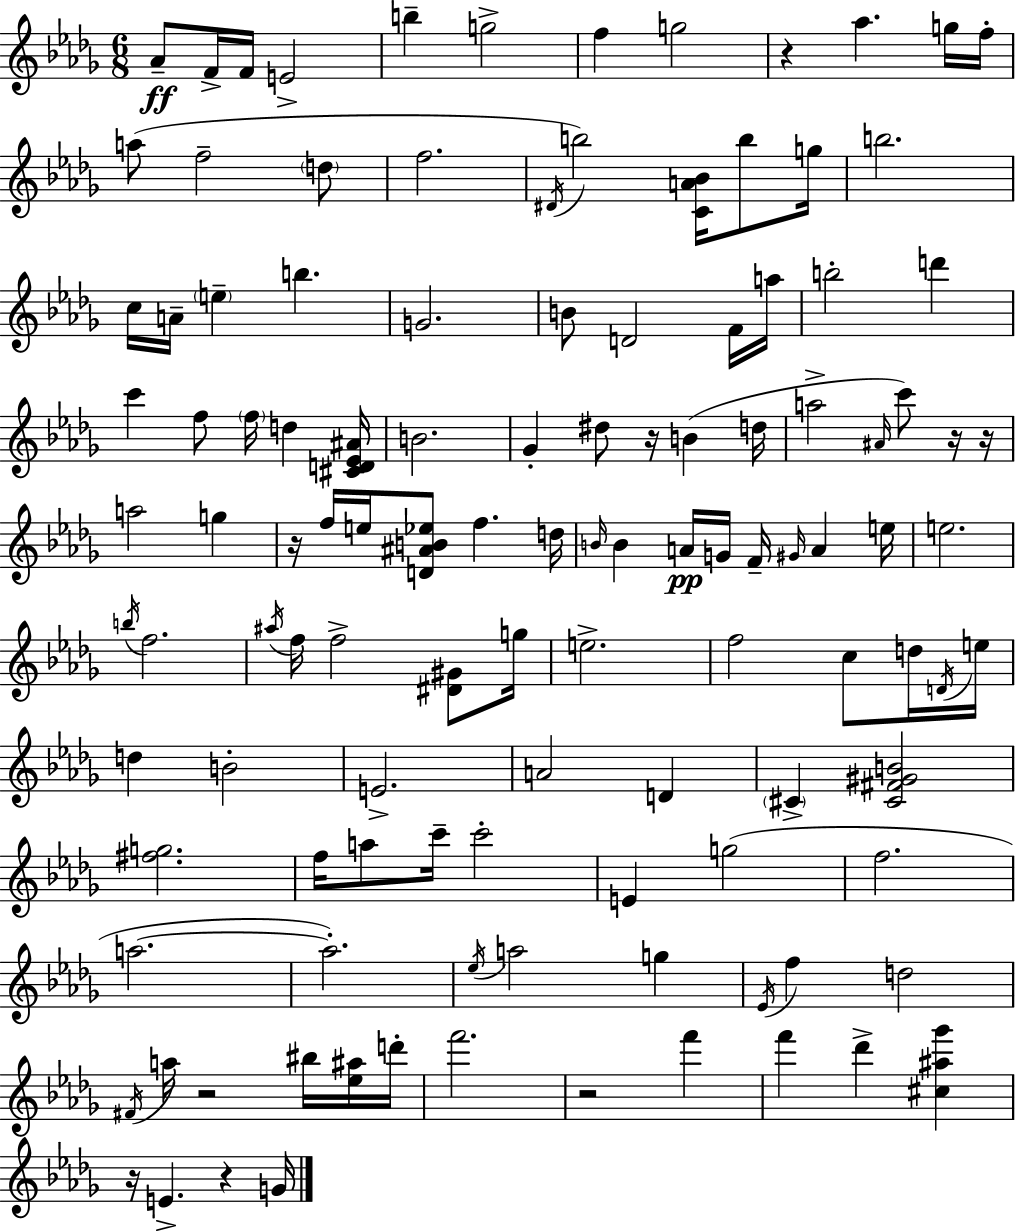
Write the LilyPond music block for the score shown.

{
  \clef treble
  \numericTimeSignature
  \time 6/8
  \key bes \minor
  aes'8--\ff f'16-> f'16 e'2-> | b''4-- g''2-> | f''4 g''2 | r4 aes''4. g''16 f''16-. | \break a''8( f''2-- \parenthesize d''8 | f''2. | \acciaccatura { dis'16 }) b''2 <c' a' bes'>16 b''8 g''16 | b''2. | \break c''16 a'16-- \parenthesize e''4-- b''4. | g'2. | b'8 d'2 f'16 a''16 | b''2-. d'''4 | \break c'''4 f''8 \parenthesize f''16 d''4 <cis' d' ees' ais'>16 | b'2. | ges'4-. dis''8 r16 b'4( d''16 | a''2-> \grace { ais'16 }) c'''8 r16 r16 | \break a''2 g''4 | r16 f''16 e''16 <d' ais' b' ees''>8 f''4. d''16 | \grace { b'16 } b'4 a'16\pp g'16 f'16-- \grace { gis'16 } a'4 e''16 | e''2. | \break \acciaccatura { b''16 } f''2. | \acciaccatura { ais''16 } f''16 f''2-> <dis' gis'>8 g''16 | e''2.-> | f''2 c''8 d''16 \acciaccatura { d'16 } e''16 | \break d''4 b'2-. | e'2.-> | a'2 d'4 | \parenthesize cis'4-> <cis' fis' gis' b'>2 | \break <fis'' g''>2. | f''16 a''8 c'''16-- c'''2-. | e'4 g''2( | f''2. | \break a''2.~ | a''2.-.) | \acciaccatura { ees''16 } a''2 g''4 | \acciaccatura { ees'16 } f''4 d''2 | \break \acciaccatura { fis'16 } a''16 r2 bis''16 <ees'' ais''>16 d'''16-. | f'''2. | r2 f'''4 | f'''4 des'''4-> <cis'' ais'' ges'''>4 | \break r16 e'4.-> r4 g'16 | \bar "|."
}